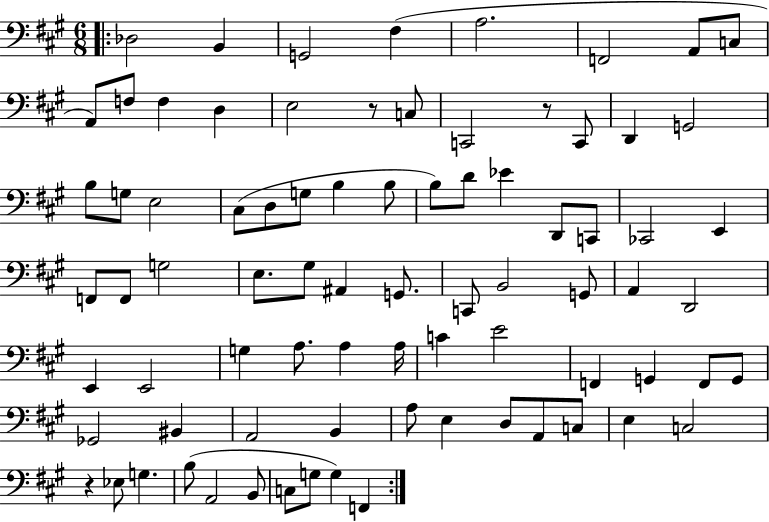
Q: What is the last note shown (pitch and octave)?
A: F2